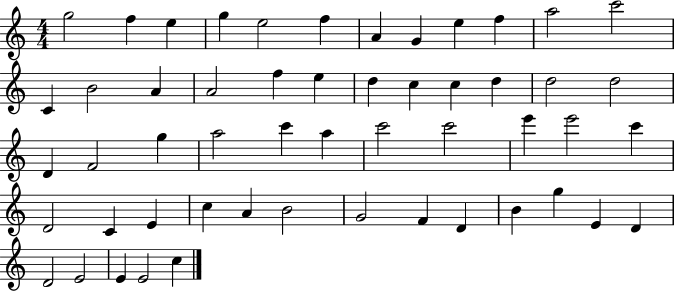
{
  \clef treble
  \numericTimeSignature
  \time 4/4
  \key c \major
  g''2 f''4 e''4 | g''4 e''2 f''4 | a'4 g'4 e''4 f''4 | a''2 c'''2 | \break c'4 b'2 a'4 | a'2 f''4 e''4 | d''4 c''4 c''4 d''4 | d''2 d''2 | \break d'4 f'2 g''4 | a''2 c'''4 a''4 | c'''2 c'''2 | e'''4 e'''2 c'''4 | \break d'2 c'4 e'4 | c''4 a'4 b'2 | g'2 f'4 d'4 | b'4 g''4 e'4 d'4 | \break d'2 e'2 | e'4 e'2 c''4 | \bar "|."
}